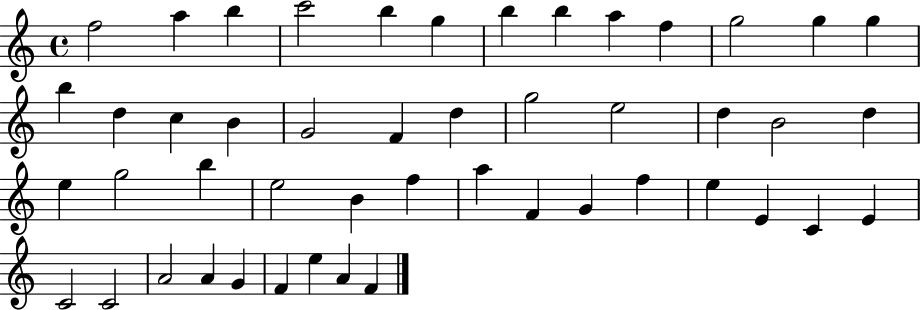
{
  \clef treble
  \time 4/4
  \defaultTimeSignature
  \key c \major
  f''2 a''4 b''4 | c'''2 b''4 g''4 | b''4 b''4 a''4 f''4 | g''2 g''4 g''4 | \break b''4 d''4 c''4 b'4 | g'2 f'4 d''4 | g''2 e''2 | d''4 b'2 d''4 | \break e''4 g''2 b''4 | e''2 b'4 f''4 | a''4 f'4 g'4 f''4 | e''4 e'4 c'4 e'4 | \break c'2 c'2 | a'2 a'4 g'4 | f'4 e''4 a'4 f'4 | \bar "|."
}